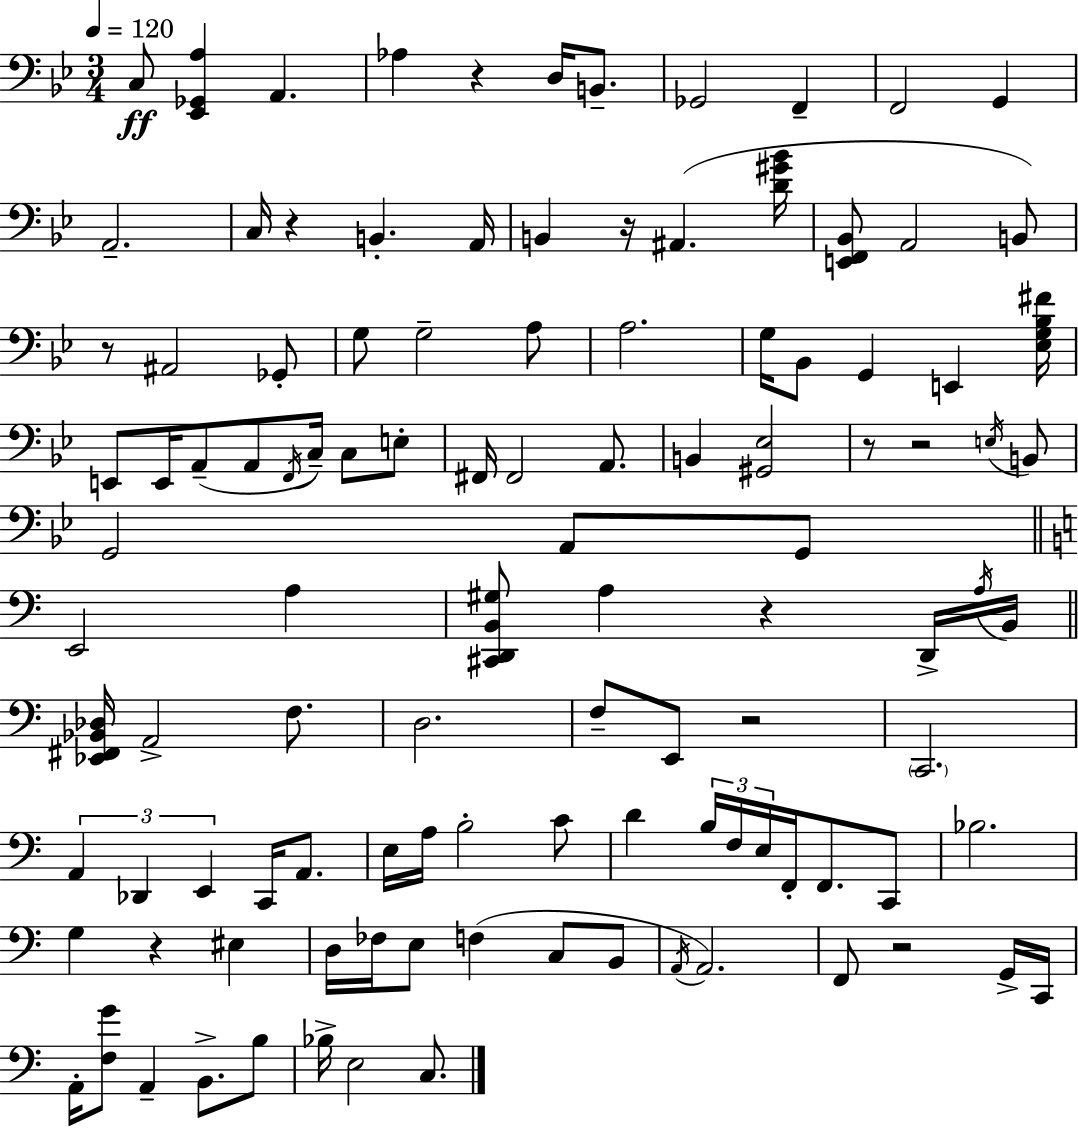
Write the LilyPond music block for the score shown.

{
  \clef bass
  \numericTimeSignature
  \time 3/4
  \key g \minor
  \tempo 4 = 120
  c8\ff <ees, ges, a>4 a,4. | aes4 r4 d16 b,8.-- | ges,2 f,4-- | f,2 g,4 | \break a,2.-- | c16 r4 b,4.-. a,16 | b,4 r16 ais,4.( <d' gis' bes'>16 | <e, f, bes,>8 a,2 b,8) | \break r8 ais,2 ges,8-. | g8 g2-- a8 | a2. | g16 bes,8 g,4 e,4 <ees g bes fis'>16 | \break e,8 e,16 a,8--( a,8 \acciaccatura { f,16 } c16--) c8 e8-. | fis,16 fis,2 a,8. | b,4 <gis, ees>2 | r8 r2 \acciaccatura { e16 } b,8 | \break g,2 a,8 g,8 | \bar "||" \break \key c \major e,2 a4 | <cis, d, b, gis>8 a4 r4 d,16-> \acciaccatura { a16 } b,16 | \bar "||" \break \key a \minor <ees, fis, bes, des>16 a,2-> f8. | d2. | f8-- e,8 r2 | \parenthesize c,2. | \break \tuplet 3/2 { a,4 des,4 e,4 } c,16 a,8. | e16 a16 b2-. c'8 | d'4 \tuplet 3/2 { b16 f16 e16 } f,16-. f,8. c,8 | bes2. | \break g4 r4 eis4 | d16 fes16 e8 f4( c8 b,8 | \acciaccatura { a,16 } a,2.) | f,8 r2 g,16-> c,16 | \break a,16-. <f g'>8 a,4-- b,8.-> b8 | bes16-> e2 c8. | \bar "|."
}